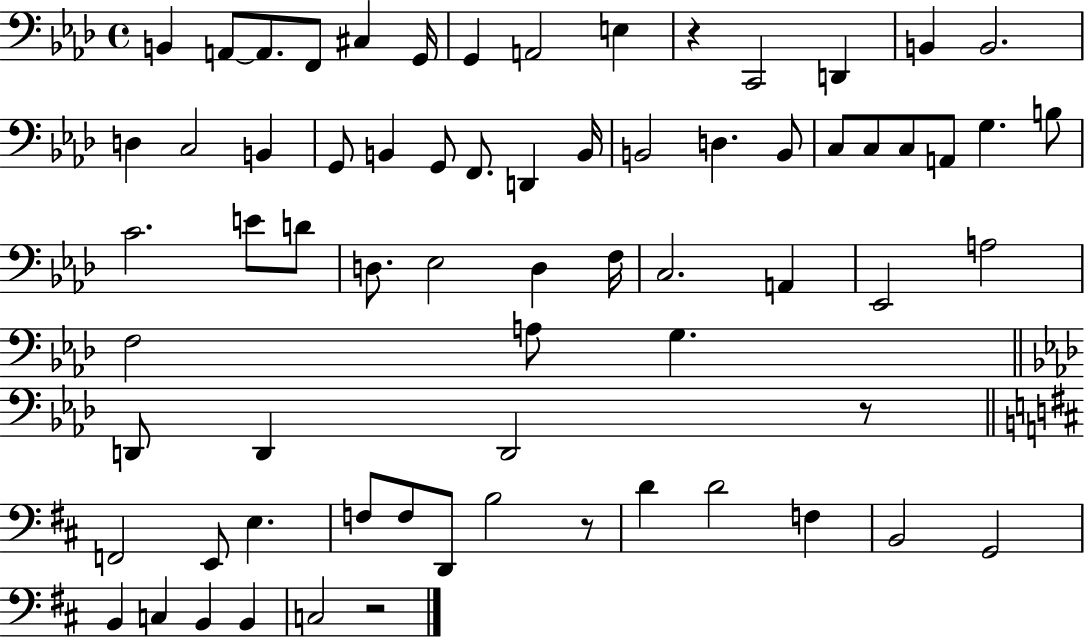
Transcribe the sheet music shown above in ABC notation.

X:1
T:
M:C
L:1/8
K:Ab clef=bass
=B,,2 =A,,- =A,,3/2 F,, ^C,2 G,,/2 | G,,2 =A,,4 =E,2 | z2 C,,4 =D,,2 | =B,,2 =B,,6 |
=D,2 C,4 =B,,2 | G,, =B,,2 G,, F,,3/2 =D,,2 =B,,/2 | =B,,4 =D,3 =B,, | C, C, C, =A,, G,3 =B, |
C6 =E =D | =D,3/2 E,4 =D,2 F,/2 | C,6 =A,,2 | E,,4 =A,4 |
F,4 =A, G,3 ||
K:Ab clef=bass
=D,, =D,,2 =D,,4 z ||
K:D clef=bass
=F,,4 E,, E,3 | =F, =F, D,, B,4 z | D2 D4 =F,2 | B,,4 G,,4 |
B,,2 =C,2 B,,2 B,,2 | =C,4 z4 |]